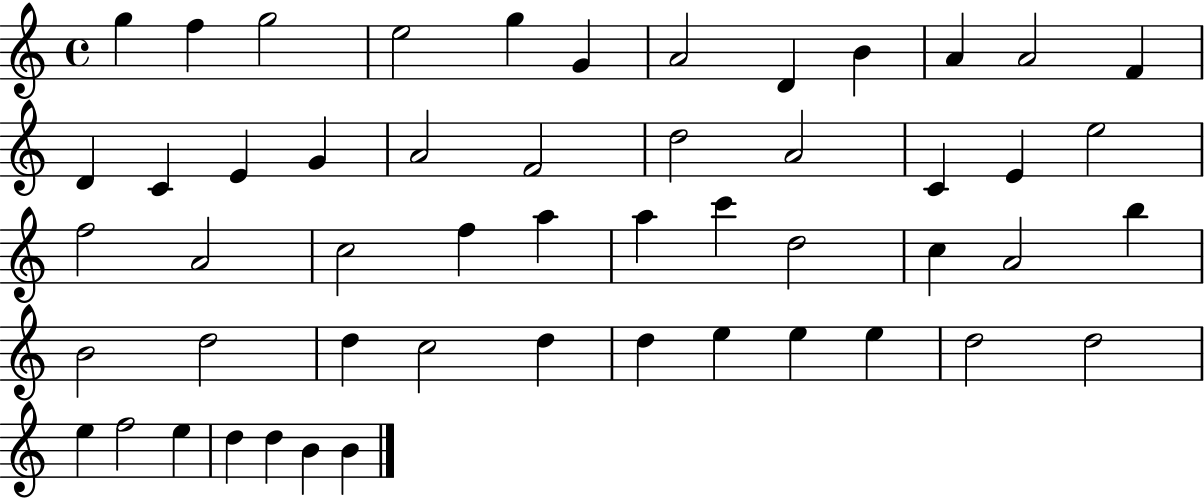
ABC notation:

X:1
T:
M:C
L:1/8
K:C
g2 f2 g4 | e4 g2 G2 | A4 D2 B2 | A2 A4 F2 |
D2 C2 E2 G2 | A4 F4 | d4 A4 | C2 E2 e4 |
f4 A4 | c4 f2 a2 | a2 c'2 d4 | c2 A4 b2 |
B4 d4 | d2 c4 d2 | d2 e2 e2 e2 | d4 d4 |
e2 f4 e2 | d2 d2 B2 B2 |]